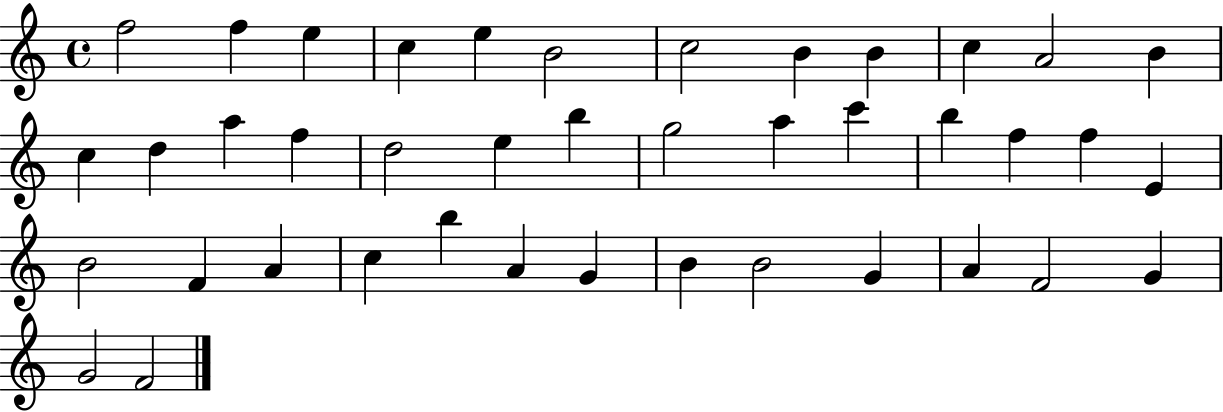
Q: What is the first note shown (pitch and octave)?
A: F5